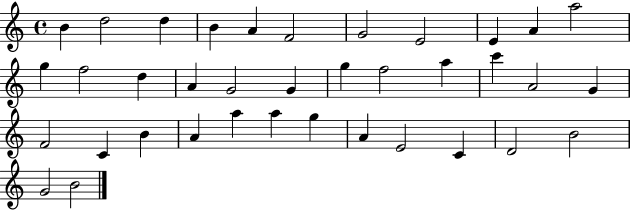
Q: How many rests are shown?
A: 0